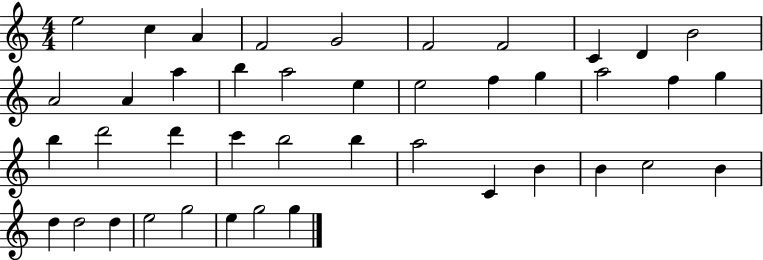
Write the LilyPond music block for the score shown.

{
  \clef treble
  \numericTimeSignature
  \time 4/4
  \key c \major
  e''2 c''4 a'4 | f'2 g'2 | f'2 f'2 | c'4 d'4 b'2 | \break a'2 a'4 a''4 | b''4 a''2 e''4 | e''2 f''4 g''4 | a''2 f''4 g''4 | \break b''4 d'''2 d'''4 | c'''4 b''2 b''4 | a''2 c'4 b'4 | b'4 c''2 b'4 | \break d''4 d''2 d''4 | e''2 g''2 | e''4 g''2 g''4 | \bar "|."
}